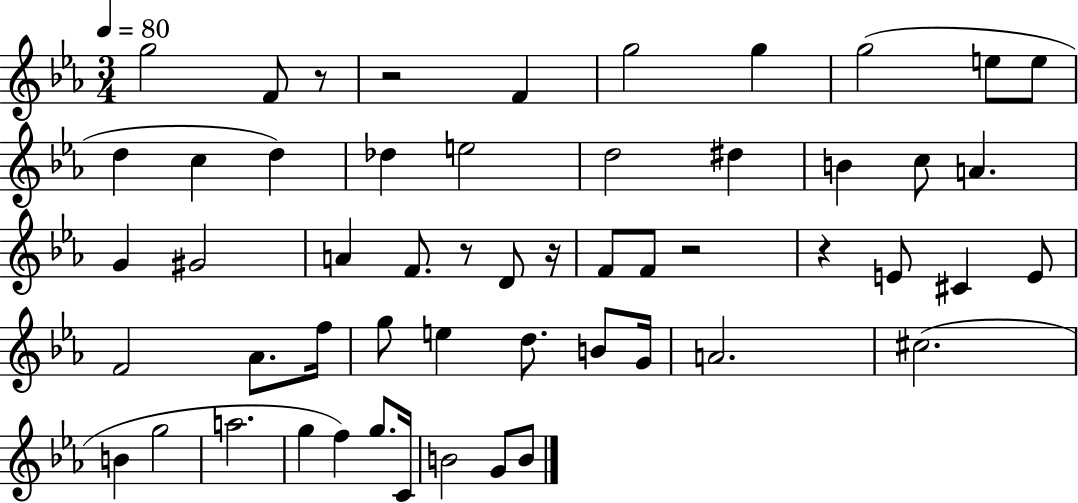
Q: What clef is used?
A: treble